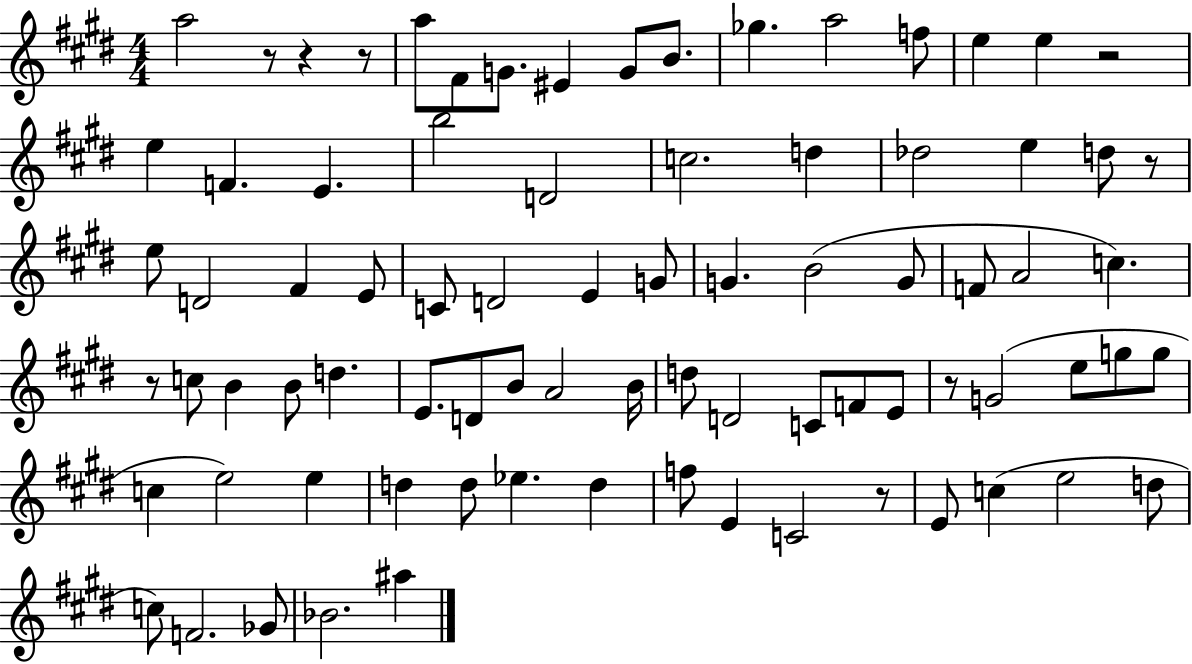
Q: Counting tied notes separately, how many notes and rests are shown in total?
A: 81